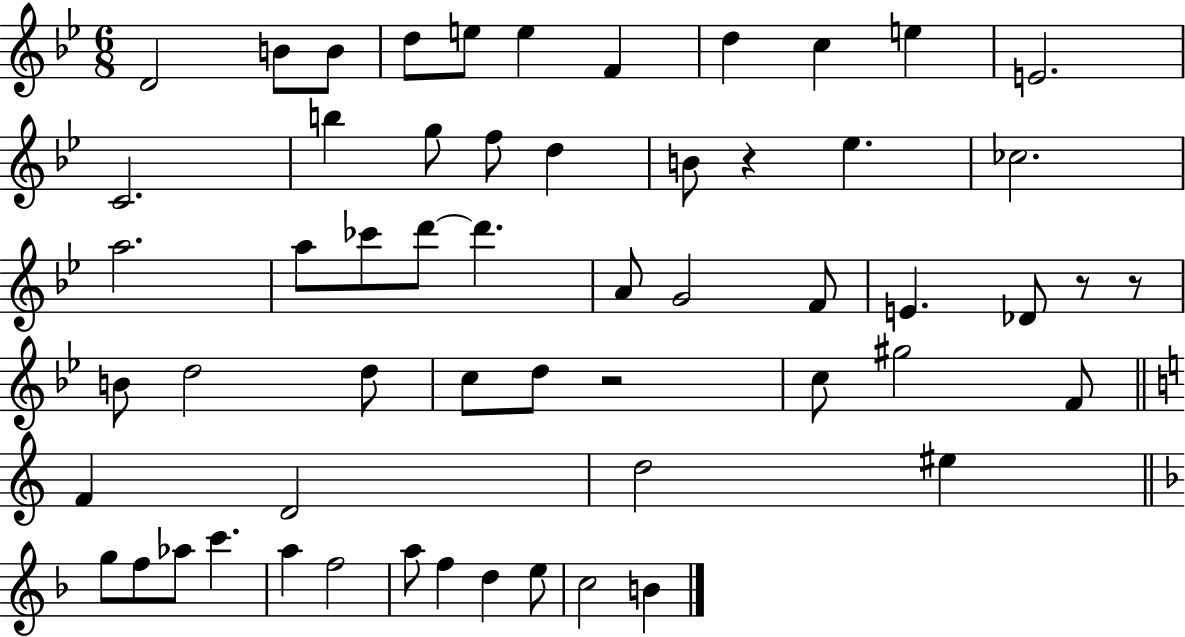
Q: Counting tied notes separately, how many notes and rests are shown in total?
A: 57